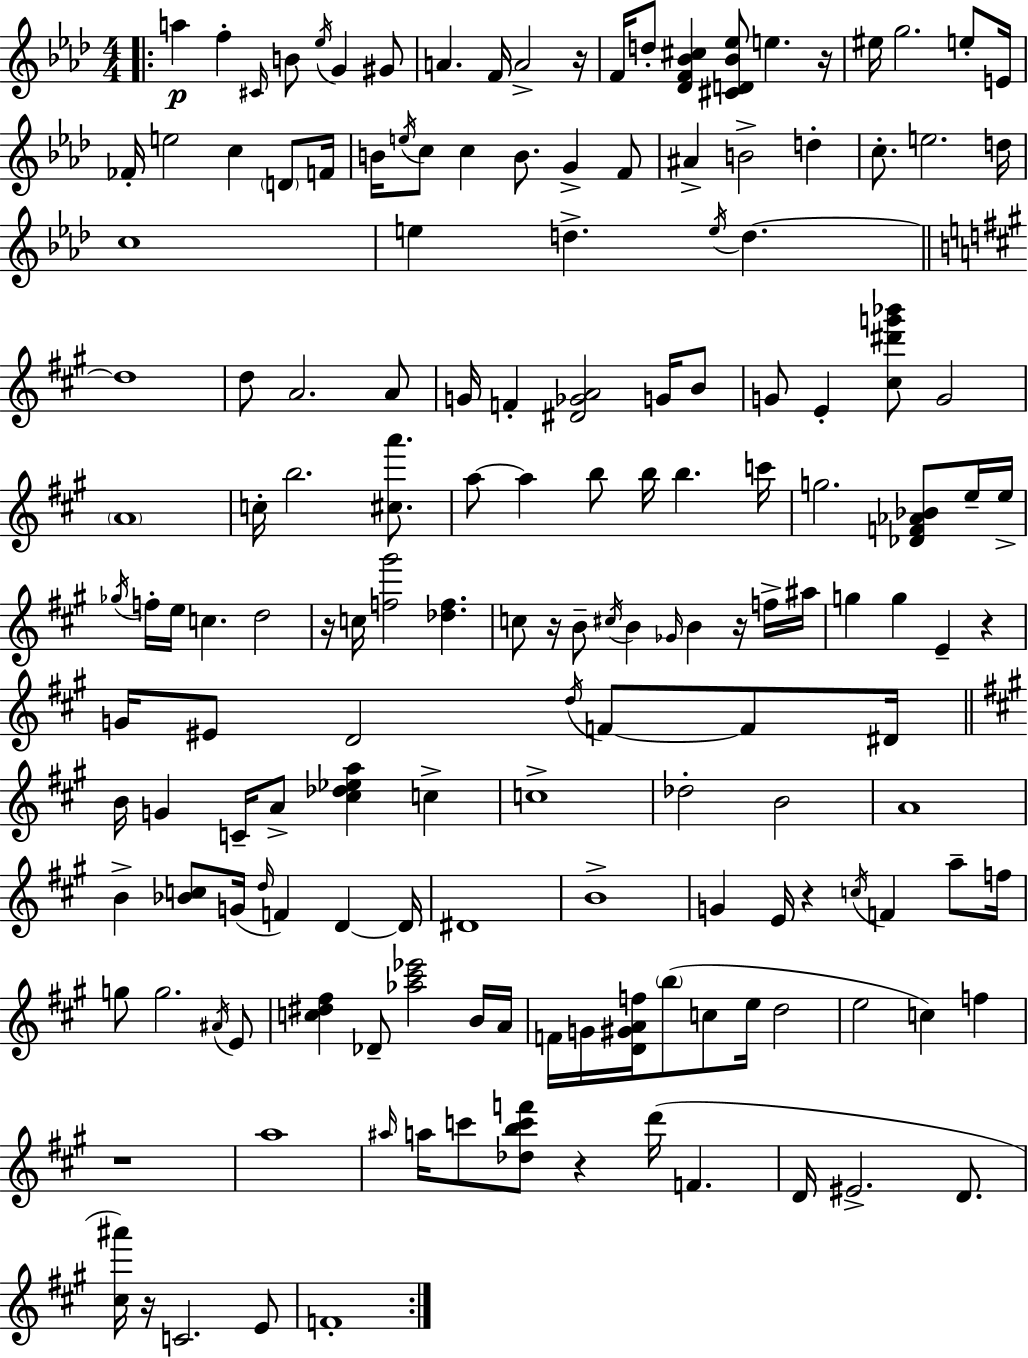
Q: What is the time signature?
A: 4/4